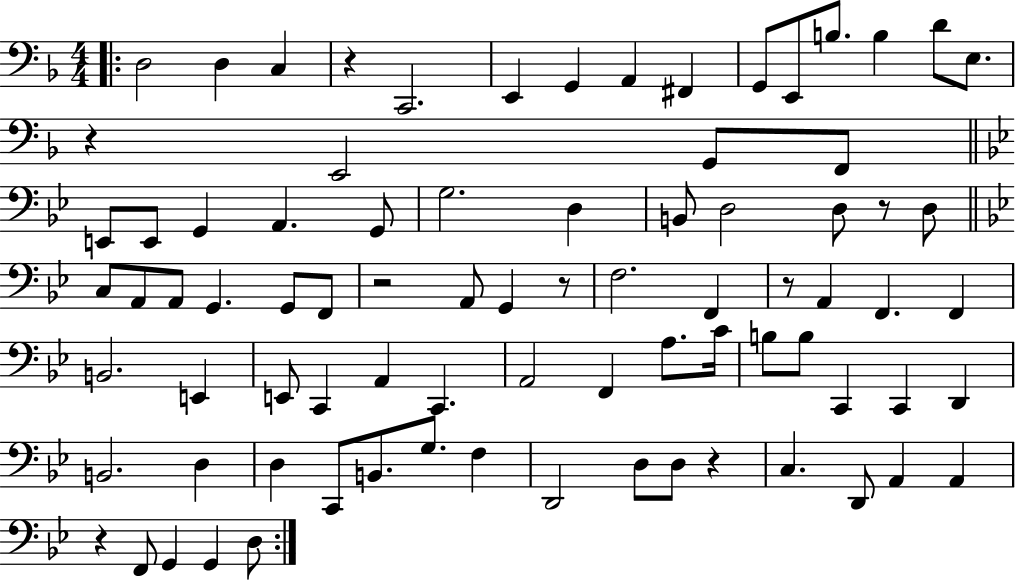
X:1
T:
M:4/4
L:1/8
K:F clef=bass
|: D,4 D,2 C,2 | z2 C,,6 | E,,2 G,,2 A,,2 ^F,,2 | G,, E,, =B,3/2 =B,2 D E,3/2 |
z2 E,,4 G,, F,, ||
K:Bb clef=bass
=E,, =E,, G,,2 A,,3 G,, | G,6 D,2 | =B,, D,4 D, z D, ||
K:Gm clef=bass
C, A,, A,, G,,3 G,, F,, | z4 A,, G,,2 z | F,6 F,,2 | z A,,2 F,,3 F,,2 |
=B,,6 =E,,2 | =E,, C,,2 A,,2 C,,3 | A,,4 F,,2 A,3/2 C/2 | =B, =B, C,,2 C,,2 D,,2 |
=B,,6 D,2 | D,2 C,, =B,,3/2 G,3/2 F,2 | D,,4 D, D, z2 | C,3 D,, A,,2 A,,2 |
z2 F,, G,,2 G,,2 D, :|